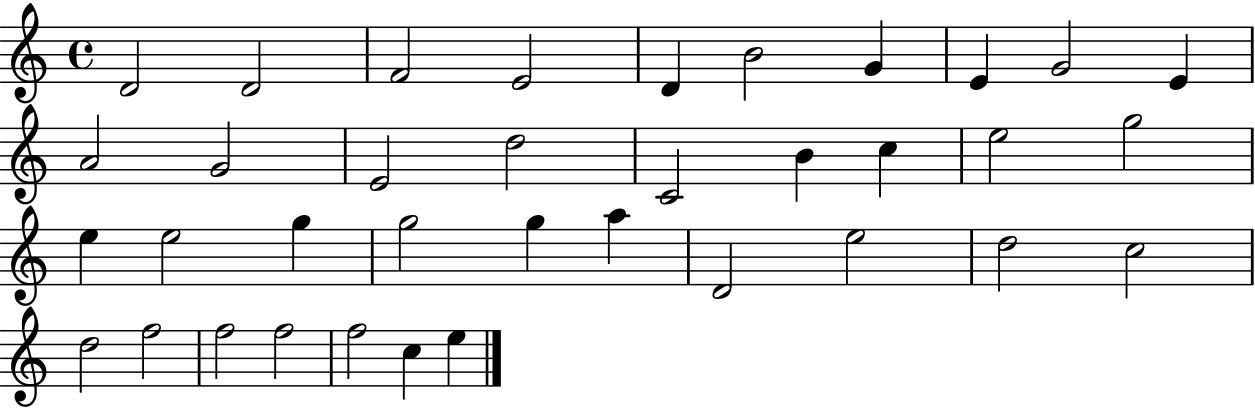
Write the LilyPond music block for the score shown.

{
  \clef treble
  \time 4/4
  \defaultTimeSignature
  \key c \major
  d'2 d'2 | f'2 e'2 | d'4 b'2 g'4 | e'4 g'2 e'4 | \break a'2 g'2 | e'2 d''2 | c'2 b'4 c''4 | e''2 g''2 | \break e''4 e''2 g''4 | g''2 g''4 a''4 | d'2 e''2 | d''2 c''2 | \break d''2 f''2 | f''2 f''2 | f''2 c''4 e''4 | \bar "|."
}